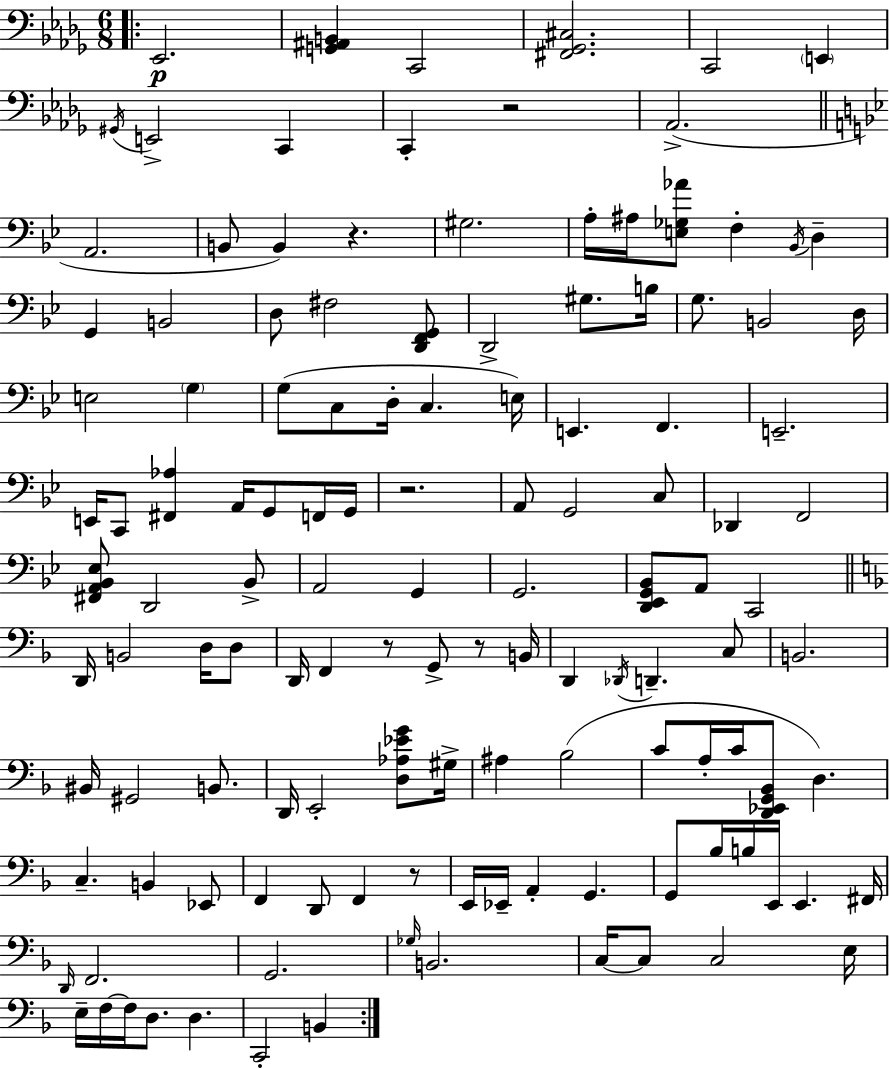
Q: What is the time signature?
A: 6/8